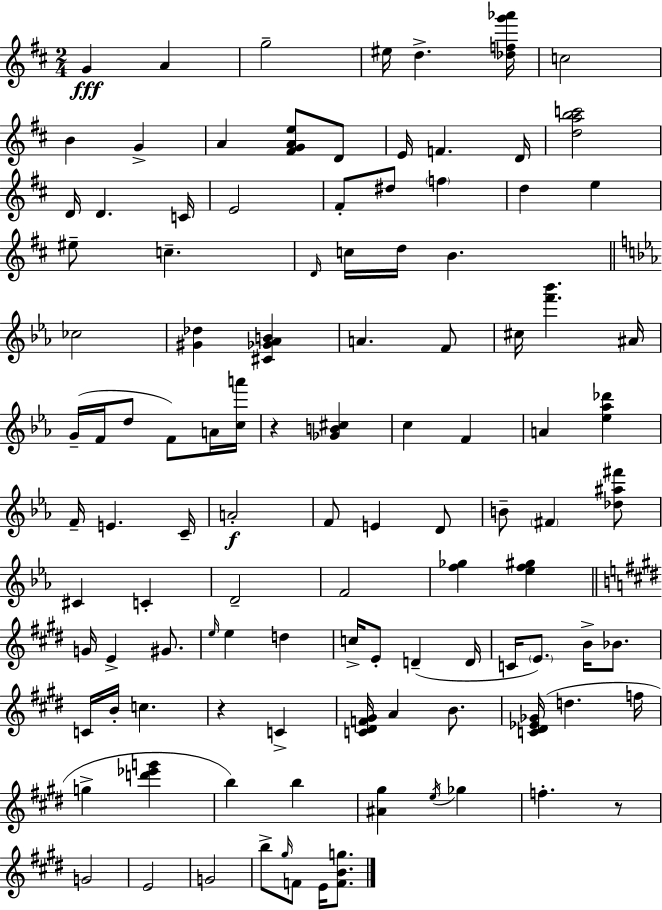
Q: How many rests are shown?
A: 3